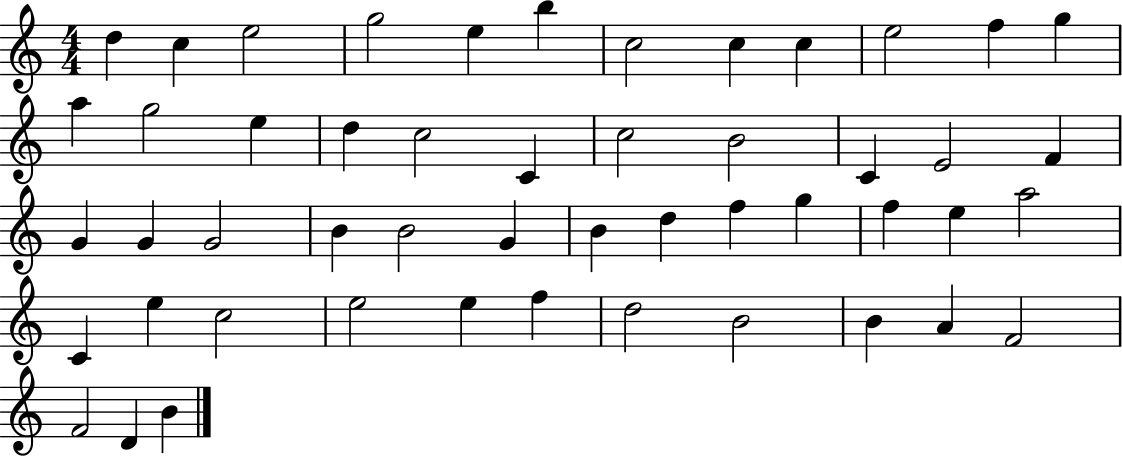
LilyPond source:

{
  \clef treble
  \numericTimeSignature
  \time 4/4
  \key c \major
  d''4 c''4 e''2 | g''2 e''4 b''4 | c''2 c''4 c''4 | e''2 f''4 g''4 | \break a''4 g''2 e''4 | d''4 c''2 c'4 | c''2 b'2 | c'4 e'2 f'4 | \break g'4 g'4 g'2 | b'4 b'2 g'4 | b'4 d''4 f''4 g''4 | f''4 e''4 a''2 | \break c'4 e''4 c''2 | e''2 e''4 f''4 | d''2 b'2 | b'4 a'4 f'2 | \break f'2 d'4 b'4 | \bar "|."
}